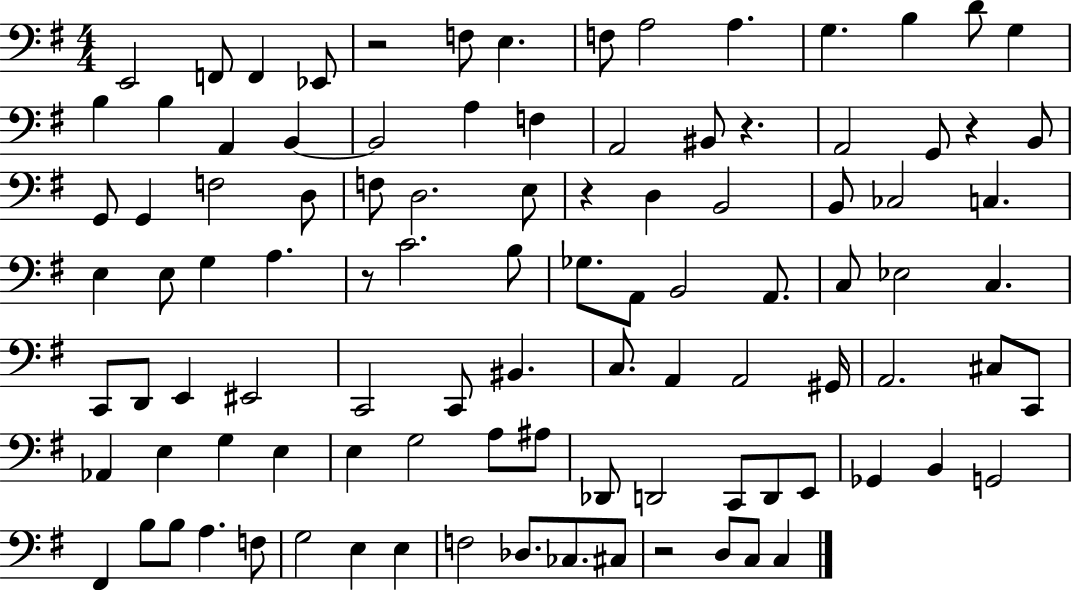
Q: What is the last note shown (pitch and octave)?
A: C3